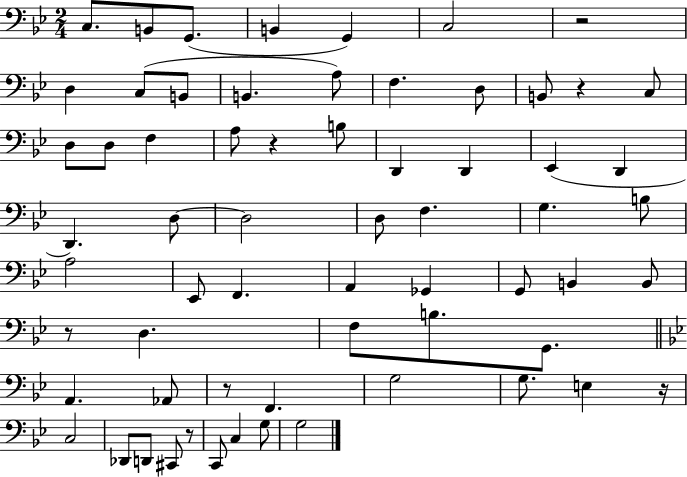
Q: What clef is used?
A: bass